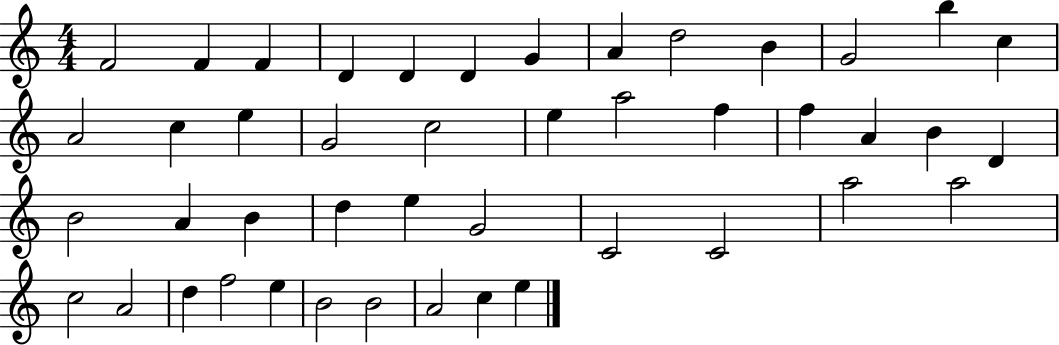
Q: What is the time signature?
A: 4/4